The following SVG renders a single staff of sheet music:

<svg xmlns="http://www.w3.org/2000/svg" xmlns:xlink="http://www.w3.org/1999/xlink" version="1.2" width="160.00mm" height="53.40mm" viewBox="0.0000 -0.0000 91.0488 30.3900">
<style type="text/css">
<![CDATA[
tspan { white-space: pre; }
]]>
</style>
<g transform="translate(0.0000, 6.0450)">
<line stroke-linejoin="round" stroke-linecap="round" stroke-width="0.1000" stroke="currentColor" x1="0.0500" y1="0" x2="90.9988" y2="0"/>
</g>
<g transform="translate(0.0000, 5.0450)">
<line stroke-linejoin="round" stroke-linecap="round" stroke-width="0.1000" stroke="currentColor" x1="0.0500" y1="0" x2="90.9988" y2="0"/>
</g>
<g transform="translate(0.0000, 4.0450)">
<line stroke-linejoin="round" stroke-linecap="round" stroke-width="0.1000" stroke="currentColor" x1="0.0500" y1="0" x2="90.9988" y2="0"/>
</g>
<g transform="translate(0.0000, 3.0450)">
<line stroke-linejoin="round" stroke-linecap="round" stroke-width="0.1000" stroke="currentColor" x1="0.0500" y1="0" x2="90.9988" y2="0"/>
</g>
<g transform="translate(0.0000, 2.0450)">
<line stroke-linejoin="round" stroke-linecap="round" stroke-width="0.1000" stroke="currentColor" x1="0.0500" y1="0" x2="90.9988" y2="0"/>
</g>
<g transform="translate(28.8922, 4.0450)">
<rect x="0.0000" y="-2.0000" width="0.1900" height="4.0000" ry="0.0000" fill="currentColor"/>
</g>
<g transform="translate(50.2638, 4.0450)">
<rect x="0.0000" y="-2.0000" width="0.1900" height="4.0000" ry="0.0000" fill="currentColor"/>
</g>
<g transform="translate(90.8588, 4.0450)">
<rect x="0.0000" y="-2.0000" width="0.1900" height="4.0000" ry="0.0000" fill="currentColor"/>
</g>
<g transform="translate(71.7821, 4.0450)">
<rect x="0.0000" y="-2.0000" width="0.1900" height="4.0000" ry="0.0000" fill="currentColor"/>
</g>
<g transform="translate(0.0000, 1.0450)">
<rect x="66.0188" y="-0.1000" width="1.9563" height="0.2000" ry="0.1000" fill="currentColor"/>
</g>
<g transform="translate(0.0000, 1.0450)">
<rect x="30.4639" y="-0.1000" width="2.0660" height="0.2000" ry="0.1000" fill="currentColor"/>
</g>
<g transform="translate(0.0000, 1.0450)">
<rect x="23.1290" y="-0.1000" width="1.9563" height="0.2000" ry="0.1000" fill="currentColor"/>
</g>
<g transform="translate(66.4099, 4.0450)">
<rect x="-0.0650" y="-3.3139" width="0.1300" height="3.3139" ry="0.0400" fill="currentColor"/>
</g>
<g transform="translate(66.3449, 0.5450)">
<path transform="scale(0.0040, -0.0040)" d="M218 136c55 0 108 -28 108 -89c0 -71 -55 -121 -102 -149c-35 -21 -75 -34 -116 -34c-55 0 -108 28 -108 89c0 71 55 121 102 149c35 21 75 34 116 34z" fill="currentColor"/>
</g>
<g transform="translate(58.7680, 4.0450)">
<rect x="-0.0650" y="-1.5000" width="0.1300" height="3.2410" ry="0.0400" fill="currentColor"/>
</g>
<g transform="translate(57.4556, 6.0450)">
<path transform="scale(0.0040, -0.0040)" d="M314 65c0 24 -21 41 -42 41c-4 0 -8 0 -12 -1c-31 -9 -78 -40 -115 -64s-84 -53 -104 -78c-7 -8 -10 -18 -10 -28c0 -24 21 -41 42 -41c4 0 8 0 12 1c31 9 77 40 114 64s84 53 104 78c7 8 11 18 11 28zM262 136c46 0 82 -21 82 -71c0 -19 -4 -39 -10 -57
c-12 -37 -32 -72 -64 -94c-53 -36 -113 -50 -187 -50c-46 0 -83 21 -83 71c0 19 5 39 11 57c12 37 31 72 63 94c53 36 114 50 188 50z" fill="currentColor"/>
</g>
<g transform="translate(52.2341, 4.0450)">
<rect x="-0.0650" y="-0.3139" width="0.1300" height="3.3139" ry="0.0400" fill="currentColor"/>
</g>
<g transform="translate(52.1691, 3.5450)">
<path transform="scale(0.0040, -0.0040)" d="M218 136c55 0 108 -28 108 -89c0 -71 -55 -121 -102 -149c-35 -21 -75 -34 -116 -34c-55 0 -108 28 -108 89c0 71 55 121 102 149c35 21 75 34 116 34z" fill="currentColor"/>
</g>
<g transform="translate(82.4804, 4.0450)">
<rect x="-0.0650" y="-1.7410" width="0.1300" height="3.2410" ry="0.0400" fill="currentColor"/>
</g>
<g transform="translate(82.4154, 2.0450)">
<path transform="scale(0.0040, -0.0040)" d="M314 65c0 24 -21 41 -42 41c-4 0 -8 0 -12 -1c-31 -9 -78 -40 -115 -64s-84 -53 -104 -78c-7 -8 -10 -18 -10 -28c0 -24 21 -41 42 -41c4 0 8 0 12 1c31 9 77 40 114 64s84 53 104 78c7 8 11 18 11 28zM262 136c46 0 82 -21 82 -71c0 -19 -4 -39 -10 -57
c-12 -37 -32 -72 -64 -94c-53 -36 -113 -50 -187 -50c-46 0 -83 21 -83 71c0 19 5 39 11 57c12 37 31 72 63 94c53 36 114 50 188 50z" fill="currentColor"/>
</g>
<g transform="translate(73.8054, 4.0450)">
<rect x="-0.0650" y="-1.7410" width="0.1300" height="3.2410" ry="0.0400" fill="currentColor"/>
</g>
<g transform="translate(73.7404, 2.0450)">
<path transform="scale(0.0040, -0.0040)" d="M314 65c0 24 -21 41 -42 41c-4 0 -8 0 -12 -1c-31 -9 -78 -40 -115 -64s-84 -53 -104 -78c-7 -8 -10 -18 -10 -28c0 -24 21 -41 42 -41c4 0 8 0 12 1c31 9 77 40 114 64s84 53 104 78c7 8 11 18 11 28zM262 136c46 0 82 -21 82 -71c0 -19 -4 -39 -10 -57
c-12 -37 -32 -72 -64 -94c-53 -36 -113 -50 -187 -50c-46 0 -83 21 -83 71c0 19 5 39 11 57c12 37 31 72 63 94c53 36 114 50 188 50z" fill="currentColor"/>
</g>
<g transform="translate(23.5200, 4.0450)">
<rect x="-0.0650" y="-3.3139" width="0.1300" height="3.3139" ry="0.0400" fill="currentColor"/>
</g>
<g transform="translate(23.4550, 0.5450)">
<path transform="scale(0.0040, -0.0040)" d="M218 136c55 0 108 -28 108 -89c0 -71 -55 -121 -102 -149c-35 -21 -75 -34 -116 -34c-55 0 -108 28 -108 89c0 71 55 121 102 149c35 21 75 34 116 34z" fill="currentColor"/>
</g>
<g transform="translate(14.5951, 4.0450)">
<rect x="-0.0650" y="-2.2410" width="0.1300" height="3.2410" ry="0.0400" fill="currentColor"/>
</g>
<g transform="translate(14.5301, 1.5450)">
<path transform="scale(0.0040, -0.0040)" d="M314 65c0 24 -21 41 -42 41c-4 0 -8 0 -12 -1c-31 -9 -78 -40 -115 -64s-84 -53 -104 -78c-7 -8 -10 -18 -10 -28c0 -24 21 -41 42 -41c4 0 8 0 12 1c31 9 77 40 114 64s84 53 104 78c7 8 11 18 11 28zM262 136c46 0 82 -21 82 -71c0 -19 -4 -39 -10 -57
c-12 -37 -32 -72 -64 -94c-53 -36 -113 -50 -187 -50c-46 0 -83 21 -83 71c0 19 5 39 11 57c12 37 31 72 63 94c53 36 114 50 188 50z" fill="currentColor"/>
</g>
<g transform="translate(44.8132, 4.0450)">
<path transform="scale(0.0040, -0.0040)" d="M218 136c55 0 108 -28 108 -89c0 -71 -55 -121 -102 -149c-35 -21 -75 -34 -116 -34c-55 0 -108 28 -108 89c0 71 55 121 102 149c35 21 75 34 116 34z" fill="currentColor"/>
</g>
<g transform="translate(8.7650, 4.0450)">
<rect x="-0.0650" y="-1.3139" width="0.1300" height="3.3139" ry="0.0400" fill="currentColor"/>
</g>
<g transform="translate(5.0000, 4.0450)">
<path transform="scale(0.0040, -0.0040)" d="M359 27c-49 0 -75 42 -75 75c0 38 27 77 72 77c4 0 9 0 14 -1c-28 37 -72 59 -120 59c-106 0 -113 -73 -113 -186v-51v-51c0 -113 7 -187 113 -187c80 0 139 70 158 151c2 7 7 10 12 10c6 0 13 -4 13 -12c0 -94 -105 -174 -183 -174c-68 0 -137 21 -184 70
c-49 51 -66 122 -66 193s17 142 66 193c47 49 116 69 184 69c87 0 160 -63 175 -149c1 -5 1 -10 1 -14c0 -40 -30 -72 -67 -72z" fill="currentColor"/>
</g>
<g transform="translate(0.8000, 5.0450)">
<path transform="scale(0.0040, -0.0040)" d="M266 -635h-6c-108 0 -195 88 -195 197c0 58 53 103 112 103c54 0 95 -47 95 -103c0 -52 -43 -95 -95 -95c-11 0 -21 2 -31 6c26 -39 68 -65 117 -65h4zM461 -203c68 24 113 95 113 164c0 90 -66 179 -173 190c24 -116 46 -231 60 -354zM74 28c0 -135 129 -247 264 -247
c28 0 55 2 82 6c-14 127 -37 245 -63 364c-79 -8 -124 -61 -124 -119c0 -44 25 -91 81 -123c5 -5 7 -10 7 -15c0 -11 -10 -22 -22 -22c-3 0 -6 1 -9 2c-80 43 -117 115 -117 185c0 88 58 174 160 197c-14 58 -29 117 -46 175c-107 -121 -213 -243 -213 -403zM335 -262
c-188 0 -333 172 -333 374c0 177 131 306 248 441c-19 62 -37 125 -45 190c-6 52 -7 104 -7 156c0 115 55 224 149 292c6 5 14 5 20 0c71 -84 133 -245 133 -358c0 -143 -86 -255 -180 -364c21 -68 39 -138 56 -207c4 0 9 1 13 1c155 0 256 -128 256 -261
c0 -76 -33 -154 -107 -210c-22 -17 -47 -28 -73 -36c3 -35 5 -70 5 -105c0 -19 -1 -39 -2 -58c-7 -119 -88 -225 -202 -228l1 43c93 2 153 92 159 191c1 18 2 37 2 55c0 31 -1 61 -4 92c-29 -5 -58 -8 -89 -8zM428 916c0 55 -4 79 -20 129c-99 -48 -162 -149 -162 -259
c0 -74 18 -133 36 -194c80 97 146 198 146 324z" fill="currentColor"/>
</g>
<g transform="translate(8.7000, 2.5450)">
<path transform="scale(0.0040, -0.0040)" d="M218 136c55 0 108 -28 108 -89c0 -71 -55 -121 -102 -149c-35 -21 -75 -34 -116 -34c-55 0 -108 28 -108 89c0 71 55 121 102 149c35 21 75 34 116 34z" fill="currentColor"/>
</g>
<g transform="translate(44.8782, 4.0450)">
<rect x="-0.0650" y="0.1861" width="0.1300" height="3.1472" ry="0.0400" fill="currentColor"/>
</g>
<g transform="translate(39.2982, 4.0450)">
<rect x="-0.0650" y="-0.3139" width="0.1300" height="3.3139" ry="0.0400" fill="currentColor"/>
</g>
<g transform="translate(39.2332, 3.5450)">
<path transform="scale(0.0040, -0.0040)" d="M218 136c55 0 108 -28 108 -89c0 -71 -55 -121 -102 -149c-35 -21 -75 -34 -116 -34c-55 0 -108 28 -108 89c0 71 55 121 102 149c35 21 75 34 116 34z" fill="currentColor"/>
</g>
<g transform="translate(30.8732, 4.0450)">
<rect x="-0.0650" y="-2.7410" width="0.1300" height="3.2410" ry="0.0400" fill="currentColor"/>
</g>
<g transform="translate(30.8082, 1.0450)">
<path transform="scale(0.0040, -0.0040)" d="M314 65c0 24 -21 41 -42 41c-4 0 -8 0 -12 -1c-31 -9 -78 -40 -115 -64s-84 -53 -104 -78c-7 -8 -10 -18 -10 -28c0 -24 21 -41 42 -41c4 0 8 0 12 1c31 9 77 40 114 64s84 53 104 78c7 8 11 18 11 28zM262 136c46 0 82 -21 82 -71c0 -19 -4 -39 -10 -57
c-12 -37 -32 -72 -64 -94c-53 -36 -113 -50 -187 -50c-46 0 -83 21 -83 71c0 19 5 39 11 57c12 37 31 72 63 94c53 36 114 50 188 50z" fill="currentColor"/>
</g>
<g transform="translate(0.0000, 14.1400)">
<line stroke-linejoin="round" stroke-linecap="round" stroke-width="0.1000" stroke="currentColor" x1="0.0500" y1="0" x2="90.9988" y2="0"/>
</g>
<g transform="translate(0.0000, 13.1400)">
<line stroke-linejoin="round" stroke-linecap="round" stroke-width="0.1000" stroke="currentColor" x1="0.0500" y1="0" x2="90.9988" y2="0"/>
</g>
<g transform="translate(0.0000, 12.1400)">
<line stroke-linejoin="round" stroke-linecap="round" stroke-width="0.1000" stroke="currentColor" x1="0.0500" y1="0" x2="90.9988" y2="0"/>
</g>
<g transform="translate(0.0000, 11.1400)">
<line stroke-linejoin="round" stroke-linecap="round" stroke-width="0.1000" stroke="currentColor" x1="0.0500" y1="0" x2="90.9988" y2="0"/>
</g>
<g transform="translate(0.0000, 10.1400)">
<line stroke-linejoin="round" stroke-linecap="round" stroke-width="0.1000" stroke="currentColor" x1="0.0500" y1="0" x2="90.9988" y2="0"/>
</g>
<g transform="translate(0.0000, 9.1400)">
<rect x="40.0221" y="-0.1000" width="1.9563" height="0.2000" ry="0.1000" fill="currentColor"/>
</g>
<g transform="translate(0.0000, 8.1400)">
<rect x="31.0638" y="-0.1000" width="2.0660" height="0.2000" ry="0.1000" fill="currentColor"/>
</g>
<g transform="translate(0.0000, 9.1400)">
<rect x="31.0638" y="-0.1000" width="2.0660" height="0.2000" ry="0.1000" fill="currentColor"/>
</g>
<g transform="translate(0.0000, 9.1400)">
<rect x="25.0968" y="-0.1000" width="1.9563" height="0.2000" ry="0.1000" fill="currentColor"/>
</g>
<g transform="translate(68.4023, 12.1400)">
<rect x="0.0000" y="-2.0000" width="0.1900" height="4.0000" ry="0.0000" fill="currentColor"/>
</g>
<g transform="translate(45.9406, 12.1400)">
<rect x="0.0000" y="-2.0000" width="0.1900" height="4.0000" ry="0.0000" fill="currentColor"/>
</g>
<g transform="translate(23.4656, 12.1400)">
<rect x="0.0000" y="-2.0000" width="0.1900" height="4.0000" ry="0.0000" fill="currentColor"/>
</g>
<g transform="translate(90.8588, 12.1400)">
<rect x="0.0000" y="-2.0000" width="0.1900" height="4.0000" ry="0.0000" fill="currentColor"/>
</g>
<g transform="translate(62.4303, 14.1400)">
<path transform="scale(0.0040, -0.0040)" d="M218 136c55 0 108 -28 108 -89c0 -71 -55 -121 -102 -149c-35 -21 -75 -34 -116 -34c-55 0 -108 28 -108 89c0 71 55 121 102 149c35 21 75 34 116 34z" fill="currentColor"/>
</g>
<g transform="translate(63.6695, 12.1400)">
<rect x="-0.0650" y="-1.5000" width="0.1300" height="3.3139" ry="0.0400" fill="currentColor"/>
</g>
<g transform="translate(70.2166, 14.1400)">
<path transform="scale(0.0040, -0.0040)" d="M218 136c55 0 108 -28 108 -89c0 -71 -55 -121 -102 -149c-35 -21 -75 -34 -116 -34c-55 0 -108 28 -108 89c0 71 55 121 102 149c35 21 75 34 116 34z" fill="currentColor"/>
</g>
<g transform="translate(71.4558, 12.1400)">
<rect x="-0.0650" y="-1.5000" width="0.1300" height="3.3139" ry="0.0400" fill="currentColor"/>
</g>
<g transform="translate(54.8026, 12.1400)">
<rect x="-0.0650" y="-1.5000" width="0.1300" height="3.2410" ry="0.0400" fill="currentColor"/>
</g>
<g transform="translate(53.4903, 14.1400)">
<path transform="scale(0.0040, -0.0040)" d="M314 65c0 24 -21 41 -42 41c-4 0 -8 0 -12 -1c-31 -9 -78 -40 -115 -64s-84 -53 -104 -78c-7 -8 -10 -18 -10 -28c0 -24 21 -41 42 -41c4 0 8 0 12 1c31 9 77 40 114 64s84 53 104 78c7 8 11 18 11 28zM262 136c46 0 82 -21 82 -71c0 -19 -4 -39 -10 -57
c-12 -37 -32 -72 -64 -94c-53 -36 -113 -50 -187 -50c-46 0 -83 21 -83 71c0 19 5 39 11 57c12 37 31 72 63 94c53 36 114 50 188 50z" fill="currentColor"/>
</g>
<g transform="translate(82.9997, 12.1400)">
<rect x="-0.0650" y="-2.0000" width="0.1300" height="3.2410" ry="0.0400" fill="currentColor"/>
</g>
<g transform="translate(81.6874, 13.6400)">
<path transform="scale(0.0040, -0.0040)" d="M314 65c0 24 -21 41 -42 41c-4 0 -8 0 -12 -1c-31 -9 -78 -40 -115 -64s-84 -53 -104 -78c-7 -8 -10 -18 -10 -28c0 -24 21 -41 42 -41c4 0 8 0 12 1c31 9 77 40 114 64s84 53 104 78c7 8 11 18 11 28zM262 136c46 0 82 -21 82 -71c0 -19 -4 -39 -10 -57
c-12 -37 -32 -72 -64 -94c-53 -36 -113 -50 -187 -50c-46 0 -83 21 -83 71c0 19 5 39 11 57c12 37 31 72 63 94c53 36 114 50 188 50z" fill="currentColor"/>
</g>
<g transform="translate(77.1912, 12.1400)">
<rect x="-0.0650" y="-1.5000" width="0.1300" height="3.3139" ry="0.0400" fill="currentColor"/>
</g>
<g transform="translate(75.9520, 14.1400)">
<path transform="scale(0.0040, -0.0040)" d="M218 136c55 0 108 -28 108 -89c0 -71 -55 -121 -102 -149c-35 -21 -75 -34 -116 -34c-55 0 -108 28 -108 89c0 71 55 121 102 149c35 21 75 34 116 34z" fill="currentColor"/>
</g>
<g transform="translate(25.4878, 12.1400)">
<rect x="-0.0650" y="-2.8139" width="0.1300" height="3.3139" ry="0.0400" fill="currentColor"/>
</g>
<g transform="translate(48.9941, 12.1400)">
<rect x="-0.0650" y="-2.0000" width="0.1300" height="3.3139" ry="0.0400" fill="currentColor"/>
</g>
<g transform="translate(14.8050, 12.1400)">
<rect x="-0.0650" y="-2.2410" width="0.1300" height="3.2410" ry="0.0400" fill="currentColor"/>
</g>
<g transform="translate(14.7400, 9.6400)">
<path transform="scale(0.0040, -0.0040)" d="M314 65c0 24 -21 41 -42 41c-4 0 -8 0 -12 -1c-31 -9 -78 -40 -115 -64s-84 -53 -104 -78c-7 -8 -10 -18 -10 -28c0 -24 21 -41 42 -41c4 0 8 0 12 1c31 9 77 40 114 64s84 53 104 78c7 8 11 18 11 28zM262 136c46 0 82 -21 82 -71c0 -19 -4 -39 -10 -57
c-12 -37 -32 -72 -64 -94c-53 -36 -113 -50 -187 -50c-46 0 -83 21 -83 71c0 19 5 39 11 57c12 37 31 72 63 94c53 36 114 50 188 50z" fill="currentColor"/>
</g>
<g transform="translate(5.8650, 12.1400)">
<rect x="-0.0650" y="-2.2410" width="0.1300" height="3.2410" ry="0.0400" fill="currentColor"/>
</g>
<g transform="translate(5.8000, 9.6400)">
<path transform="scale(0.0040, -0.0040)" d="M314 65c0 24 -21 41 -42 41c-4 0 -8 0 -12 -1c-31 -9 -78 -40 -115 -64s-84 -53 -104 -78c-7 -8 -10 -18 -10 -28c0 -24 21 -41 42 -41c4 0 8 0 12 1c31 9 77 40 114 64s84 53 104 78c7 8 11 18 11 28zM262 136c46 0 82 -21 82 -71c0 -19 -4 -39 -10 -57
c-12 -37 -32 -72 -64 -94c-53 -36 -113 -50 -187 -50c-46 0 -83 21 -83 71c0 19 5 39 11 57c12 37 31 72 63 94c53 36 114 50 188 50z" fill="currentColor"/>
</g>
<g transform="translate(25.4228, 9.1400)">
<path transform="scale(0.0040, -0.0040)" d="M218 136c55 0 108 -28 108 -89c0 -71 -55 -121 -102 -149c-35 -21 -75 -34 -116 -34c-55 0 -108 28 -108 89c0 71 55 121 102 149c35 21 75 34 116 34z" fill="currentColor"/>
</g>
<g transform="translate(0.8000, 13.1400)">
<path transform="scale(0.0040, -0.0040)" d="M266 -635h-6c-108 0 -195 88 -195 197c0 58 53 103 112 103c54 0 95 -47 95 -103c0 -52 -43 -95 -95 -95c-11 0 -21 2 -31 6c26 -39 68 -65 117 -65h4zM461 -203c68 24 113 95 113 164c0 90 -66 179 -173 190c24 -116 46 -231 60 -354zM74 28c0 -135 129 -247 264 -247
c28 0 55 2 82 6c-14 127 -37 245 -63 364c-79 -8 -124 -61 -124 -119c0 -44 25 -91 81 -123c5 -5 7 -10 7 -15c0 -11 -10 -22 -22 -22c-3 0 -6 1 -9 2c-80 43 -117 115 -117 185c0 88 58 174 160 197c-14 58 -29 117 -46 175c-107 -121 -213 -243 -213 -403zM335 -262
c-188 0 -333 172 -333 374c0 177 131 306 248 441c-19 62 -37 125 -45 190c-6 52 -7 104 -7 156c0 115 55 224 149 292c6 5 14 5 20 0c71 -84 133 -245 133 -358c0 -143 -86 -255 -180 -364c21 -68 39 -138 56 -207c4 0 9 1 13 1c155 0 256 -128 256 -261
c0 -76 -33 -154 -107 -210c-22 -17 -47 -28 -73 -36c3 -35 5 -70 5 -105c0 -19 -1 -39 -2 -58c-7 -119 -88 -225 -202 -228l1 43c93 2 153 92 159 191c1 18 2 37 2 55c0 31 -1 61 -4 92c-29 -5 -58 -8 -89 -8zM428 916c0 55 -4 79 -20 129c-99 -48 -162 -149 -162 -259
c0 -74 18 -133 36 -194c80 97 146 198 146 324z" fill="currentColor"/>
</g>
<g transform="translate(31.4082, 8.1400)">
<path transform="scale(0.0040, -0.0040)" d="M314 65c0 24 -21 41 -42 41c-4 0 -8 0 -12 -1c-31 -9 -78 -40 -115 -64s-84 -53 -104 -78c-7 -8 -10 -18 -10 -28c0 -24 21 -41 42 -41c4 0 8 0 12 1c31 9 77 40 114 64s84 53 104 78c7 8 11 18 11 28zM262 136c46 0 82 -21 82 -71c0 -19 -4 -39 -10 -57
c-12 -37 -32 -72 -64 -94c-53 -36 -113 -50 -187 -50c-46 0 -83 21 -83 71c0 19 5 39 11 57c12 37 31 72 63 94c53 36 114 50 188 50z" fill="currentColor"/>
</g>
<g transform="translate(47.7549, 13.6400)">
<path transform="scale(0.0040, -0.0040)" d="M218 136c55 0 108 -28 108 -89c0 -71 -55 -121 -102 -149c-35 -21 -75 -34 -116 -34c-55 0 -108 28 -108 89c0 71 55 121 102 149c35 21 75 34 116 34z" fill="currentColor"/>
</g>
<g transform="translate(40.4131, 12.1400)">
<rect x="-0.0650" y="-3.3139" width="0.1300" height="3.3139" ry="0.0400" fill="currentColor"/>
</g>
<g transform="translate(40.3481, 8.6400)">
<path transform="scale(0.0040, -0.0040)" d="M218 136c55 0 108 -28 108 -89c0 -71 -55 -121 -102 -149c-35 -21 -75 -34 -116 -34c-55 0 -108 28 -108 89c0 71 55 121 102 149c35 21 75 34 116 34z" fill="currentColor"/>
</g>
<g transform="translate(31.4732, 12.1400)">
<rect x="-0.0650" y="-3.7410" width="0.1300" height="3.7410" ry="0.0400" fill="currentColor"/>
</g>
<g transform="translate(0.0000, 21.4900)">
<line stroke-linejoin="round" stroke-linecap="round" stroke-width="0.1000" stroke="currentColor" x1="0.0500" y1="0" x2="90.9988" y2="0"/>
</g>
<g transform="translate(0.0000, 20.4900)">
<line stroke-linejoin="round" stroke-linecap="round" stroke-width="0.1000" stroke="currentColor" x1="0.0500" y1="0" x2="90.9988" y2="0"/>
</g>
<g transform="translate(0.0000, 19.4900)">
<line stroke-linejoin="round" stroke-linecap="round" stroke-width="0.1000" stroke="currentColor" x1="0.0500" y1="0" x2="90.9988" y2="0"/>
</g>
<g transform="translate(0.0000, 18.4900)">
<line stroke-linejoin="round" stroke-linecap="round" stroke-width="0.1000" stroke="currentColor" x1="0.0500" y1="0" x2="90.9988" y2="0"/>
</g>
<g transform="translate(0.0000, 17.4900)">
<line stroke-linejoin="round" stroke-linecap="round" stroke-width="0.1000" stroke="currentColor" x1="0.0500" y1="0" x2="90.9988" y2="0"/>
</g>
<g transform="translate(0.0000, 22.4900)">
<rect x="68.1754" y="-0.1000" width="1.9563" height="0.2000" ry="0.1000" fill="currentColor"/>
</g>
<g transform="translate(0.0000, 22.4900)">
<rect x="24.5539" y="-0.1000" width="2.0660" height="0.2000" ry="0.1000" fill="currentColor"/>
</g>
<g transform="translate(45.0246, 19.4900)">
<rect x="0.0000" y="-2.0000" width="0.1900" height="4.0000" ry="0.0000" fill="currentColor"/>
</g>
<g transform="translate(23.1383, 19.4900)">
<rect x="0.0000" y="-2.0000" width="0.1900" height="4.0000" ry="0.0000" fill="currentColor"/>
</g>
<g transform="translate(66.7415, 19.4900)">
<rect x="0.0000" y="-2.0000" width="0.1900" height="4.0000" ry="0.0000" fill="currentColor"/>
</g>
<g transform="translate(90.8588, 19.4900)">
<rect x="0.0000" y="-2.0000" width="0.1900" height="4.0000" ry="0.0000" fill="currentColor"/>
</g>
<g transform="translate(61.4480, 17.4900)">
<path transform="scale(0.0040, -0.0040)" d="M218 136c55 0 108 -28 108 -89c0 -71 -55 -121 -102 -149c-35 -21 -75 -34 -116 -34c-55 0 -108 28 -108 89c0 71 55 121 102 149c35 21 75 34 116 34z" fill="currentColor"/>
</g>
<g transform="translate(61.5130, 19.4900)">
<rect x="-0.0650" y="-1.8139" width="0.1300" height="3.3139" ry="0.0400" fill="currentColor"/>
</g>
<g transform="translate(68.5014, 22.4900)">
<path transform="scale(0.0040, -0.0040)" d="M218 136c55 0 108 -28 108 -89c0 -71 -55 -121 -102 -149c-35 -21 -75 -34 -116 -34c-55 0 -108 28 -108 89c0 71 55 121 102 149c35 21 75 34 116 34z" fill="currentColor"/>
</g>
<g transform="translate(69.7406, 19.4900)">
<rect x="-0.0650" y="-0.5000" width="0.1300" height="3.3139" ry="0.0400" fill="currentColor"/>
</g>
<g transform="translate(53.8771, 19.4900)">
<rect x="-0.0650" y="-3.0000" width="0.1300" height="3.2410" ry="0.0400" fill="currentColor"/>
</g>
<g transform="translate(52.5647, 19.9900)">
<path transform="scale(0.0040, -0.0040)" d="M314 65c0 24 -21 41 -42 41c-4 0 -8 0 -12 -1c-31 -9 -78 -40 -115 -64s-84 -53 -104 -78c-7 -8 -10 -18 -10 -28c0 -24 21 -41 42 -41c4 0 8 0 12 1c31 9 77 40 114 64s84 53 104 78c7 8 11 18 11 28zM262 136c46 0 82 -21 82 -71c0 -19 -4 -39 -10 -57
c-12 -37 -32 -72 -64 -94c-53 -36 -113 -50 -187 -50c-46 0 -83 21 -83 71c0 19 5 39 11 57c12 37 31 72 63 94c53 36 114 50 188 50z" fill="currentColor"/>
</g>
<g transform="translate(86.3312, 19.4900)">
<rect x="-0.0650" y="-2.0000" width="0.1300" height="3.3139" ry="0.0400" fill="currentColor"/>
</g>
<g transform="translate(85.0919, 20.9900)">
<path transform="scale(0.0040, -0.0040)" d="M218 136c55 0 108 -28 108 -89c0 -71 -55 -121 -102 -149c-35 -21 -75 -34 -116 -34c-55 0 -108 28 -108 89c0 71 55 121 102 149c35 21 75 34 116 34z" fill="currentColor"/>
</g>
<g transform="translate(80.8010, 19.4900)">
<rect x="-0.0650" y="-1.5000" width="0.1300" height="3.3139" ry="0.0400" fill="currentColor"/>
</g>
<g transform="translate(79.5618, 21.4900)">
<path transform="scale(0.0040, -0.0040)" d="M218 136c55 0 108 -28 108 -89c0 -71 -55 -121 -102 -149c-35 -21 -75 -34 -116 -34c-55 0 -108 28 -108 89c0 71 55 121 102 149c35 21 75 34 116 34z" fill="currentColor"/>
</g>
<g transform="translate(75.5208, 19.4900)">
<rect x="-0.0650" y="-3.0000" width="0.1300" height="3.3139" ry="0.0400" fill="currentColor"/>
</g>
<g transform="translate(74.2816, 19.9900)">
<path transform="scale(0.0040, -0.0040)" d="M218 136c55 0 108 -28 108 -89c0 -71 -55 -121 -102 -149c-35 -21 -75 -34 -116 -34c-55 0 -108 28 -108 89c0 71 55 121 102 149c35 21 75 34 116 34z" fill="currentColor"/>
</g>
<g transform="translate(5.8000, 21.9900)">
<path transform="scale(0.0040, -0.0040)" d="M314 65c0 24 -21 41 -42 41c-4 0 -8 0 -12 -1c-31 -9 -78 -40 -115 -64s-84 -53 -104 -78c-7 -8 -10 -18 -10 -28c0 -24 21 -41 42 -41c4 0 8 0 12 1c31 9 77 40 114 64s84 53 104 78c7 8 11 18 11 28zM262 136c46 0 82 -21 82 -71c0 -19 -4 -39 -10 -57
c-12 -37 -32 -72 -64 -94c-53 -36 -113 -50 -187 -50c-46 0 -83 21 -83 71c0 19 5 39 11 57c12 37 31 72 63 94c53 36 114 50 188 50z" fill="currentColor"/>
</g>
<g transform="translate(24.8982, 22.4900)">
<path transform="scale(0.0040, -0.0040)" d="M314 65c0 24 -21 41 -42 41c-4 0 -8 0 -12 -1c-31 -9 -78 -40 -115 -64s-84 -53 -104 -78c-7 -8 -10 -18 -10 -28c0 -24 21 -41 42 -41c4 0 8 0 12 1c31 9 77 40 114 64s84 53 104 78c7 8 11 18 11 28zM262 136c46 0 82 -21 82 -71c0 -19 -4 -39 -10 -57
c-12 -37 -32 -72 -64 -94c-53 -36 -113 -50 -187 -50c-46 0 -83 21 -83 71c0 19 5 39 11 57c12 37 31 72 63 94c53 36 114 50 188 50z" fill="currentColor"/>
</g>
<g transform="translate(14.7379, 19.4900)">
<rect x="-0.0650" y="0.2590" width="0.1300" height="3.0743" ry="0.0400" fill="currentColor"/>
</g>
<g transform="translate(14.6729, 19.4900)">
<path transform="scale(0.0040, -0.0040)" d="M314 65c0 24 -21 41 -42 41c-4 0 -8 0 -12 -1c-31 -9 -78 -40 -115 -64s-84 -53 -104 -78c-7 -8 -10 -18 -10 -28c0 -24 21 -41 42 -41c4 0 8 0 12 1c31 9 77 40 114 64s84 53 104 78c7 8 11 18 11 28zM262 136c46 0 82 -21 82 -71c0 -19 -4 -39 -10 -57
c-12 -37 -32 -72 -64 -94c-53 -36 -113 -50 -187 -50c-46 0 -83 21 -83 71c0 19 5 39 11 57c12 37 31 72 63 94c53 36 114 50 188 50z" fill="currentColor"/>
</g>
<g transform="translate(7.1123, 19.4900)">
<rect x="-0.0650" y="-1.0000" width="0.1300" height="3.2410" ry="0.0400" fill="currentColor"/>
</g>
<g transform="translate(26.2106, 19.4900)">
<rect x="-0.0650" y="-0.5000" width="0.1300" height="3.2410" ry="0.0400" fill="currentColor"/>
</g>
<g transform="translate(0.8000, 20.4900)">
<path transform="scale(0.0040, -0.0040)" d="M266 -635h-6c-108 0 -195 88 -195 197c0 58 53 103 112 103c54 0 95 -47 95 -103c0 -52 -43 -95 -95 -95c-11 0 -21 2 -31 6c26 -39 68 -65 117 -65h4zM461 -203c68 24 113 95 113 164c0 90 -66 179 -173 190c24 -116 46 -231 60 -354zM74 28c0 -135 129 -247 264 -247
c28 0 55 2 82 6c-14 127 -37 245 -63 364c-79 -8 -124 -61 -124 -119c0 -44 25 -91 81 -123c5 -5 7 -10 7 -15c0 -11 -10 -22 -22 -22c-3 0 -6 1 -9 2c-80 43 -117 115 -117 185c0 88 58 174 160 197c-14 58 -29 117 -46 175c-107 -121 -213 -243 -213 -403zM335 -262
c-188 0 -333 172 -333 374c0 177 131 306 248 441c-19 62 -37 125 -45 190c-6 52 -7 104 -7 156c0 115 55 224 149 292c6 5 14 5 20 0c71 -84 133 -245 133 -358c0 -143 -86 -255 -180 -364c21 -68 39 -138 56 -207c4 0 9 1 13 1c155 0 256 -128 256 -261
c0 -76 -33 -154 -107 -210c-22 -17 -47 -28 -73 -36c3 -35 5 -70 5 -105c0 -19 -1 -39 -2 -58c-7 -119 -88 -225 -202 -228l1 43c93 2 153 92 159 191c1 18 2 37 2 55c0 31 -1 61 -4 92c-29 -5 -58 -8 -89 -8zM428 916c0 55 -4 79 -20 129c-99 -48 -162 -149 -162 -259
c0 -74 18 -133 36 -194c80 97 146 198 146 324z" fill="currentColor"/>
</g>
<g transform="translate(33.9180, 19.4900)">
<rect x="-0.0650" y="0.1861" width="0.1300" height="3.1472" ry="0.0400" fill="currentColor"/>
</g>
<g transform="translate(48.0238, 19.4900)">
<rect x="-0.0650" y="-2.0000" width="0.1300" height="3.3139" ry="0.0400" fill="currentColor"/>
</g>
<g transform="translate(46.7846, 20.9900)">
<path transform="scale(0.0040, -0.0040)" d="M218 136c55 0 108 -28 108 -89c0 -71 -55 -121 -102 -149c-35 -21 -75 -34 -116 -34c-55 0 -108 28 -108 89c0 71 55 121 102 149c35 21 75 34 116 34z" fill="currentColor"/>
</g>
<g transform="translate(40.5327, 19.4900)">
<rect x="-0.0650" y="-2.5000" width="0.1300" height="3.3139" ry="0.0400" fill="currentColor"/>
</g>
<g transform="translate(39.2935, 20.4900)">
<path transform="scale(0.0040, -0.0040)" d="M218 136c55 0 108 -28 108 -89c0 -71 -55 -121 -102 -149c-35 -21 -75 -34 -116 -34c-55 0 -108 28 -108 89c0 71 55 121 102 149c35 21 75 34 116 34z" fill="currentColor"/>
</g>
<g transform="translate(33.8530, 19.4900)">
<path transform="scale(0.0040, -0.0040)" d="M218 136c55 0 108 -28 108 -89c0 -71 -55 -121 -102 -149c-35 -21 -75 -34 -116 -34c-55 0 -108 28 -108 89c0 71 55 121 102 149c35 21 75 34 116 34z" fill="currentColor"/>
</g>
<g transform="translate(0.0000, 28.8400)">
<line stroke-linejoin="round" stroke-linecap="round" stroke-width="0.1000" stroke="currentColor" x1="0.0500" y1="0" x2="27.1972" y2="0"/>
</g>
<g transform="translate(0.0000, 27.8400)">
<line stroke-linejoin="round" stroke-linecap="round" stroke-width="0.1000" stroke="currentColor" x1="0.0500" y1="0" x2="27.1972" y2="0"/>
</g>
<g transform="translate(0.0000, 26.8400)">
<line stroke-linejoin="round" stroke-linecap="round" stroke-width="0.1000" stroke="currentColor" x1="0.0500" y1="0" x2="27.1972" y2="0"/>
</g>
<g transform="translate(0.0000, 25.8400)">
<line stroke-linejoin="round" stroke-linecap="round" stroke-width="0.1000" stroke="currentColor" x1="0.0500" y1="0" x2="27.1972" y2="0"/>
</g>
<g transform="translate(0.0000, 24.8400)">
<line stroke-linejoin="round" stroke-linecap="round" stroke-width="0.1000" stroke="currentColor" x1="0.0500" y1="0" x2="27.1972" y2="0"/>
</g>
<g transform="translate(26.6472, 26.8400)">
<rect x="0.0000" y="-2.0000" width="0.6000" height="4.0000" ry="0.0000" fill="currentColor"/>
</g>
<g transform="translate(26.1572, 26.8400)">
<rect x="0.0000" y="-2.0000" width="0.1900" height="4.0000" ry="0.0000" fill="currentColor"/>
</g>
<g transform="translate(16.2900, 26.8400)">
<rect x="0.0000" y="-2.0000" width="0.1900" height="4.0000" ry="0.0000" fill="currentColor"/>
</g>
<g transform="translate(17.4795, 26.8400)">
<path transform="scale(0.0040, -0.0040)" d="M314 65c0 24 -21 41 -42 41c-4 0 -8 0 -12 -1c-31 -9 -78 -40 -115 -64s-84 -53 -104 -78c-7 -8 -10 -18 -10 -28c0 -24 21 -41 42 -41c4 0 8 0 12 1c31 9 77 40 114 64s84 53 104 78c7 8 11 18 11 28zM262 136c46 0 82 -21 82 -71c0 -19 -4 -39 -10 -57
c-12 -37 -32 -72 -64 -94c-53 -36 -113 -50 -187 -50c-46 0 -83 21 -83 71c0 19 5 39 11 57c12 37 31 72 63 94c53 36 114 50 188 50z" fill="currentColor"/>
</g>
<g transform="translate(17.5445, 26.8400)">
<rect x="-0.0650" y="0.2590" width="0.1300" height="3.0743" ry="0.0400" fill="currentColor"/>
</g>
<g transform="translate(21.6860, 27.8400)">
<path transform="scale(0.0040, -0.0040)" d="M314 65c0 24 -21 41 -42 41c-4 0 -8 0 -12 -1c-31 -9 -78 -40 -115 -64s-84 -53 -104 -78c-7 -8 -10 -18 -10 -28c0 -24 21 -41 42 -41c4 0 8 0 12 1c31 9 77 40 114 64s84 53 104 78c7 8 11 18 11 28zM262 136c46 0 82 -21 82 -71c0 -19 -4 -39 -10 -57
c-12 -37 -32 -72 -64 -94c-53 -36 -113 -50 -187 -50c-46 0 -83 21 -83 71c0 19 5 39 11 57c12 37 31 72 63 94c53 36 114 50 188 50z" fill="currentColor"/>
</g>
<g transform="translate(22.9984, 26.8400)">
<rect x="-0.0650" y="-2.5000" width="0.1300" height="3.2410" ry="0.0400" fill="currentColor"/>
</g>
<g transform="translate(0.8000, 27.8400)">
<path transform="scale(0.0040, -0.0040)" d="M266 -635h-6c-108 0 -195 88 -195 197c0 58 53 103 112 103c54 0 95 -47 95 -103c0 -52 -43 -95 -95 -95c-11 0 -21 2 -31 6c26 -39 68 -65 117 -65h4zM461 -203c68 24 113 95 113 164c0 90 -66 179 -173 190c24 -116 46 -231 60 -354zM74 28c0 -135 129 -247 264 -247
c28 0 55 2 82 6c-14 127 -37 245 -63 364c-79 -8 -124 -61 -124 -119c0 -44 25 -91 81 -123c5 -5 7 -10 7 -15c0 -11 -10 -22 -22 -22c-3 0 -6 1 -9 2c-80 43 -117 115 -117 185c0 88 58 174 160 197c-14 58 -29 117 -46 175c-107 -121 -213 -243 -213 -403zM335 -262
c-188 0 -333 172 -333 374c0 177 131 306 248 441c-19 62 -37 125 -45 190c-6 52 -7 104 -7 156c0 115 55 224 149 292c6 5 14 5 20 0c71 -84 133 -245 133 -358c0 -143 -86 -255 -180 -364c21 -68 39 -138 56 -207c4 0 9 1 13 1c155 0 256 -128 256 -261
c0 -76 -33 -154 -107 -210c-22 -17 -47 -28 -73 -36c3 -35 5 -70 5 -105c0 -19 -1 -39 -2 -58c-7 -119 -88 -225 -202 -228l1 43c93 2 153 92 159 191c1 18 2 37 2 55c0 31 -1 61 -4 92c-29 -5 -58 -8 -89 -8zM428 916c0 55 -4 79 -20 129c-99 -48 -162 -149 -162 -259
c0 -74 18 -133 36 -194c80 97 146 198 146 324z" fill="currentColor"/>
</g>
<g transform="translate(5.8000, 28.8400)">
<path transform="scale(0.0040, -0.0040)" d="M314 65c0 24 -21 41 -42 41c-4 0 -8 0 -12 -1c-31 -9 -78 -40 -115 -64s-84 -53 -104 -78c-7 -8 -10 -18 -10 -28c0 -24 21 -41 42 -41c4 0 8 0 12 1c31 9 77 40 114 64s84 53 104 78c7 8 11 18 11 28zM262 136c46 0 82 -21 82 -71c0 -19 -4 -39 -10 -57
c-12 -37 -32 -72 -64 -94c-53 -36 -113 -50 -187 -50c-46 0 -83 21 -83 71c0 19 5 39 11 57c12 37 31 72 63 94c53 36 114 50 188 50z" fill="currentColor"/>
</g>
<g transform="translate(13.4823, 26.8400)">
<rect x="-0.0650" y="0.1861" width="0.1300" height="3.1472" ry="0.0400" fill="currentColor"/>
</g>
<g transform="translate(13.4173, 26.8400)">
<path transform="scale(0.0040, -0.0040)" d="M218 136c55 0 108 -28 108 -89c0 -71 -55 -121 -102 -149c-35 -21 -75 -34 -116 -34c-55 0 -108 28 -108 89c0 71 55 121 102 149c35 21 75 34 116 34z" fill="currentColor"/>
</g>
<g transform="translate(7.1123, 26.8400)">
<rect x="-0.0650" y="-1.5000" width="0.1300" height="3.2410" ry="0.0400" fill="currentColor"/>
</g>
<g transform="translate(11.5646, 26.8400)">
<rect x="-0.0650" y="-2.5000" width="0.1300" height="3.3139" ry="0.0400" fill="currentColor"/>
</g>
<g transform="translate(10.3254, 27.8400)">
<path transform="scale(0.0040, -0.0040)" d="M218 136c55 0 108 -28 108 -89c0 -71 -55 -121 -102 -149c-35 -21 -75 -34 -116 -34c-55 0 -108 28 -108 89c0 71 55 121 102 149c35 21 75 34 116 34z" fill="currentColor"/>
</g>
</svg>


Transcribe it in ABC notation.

X:1
T:
M:C
L:1/8
K:C
e2 g4 b2 | a4 c2 B2 | c2 E4 b2 | f4 f4 |
g4 g4 | a2 c'4 b2 | F2 E4 E2 | E2 E2 F4 |
D4 B4 | C4 B2 G2 | F2 A4 f2 | C2 A2 E2 F2 |
E4 G2 B2 | B4 G4 |]